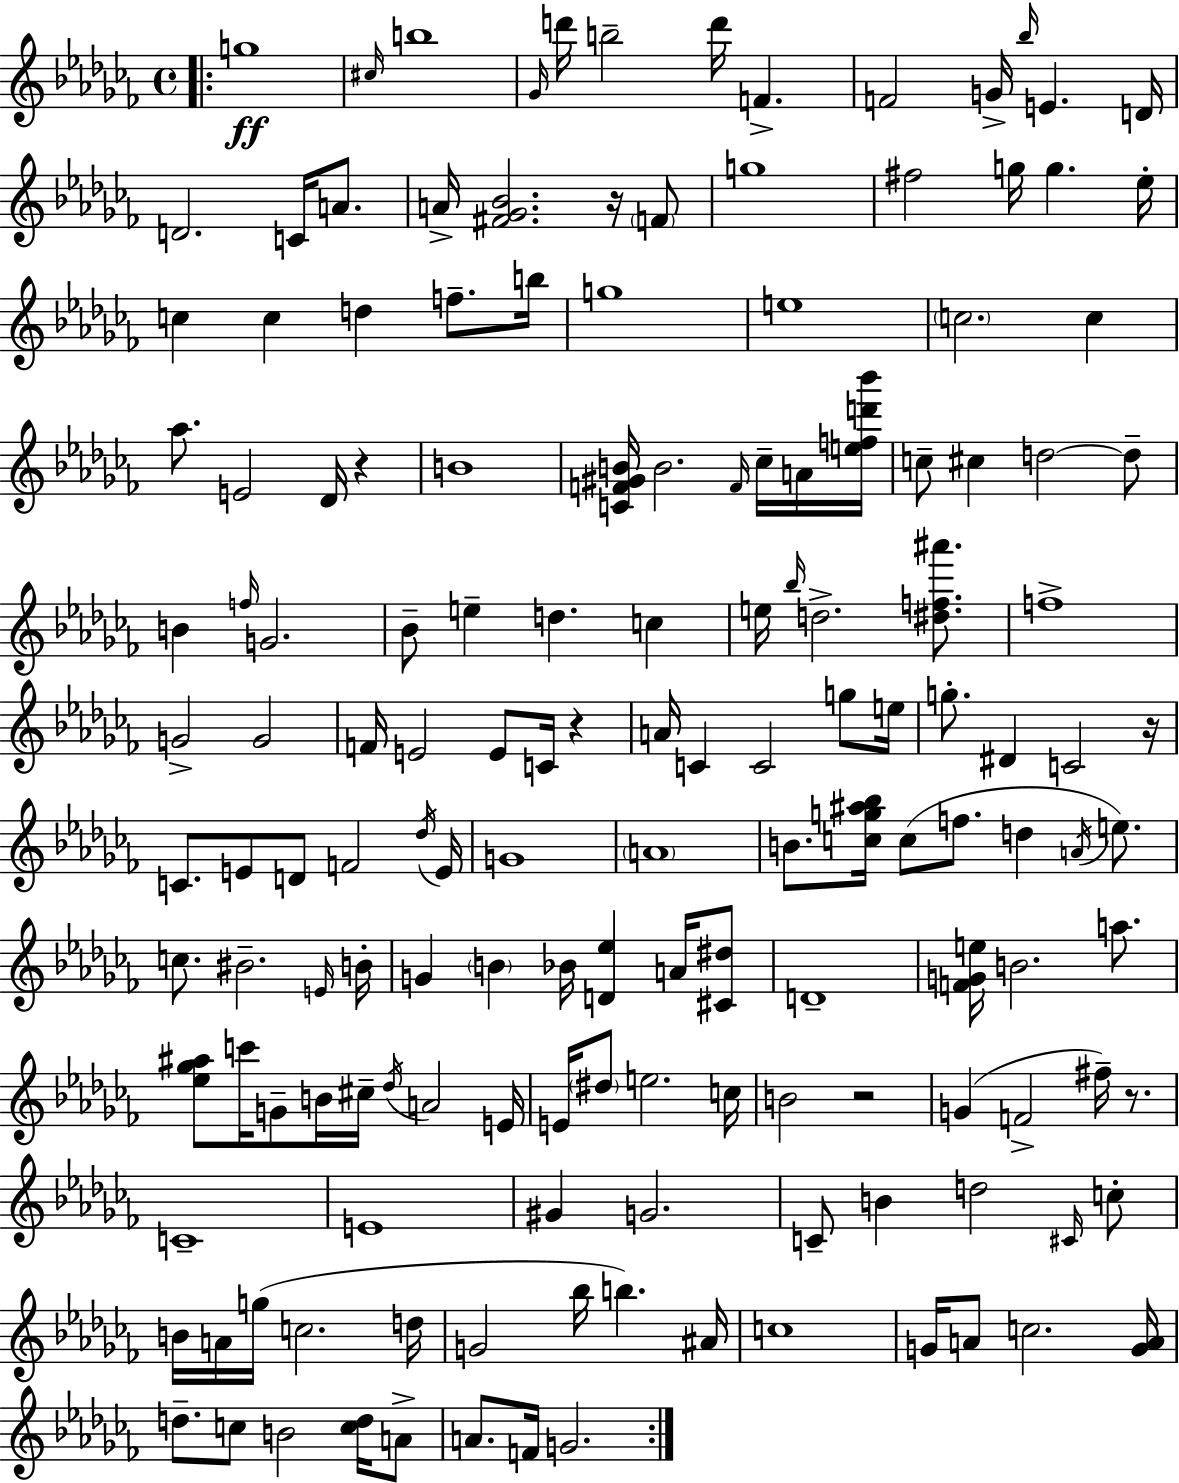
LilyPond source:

{
  \clef treble
  \time 4/4
  \defaultTimeSignature
  \key aes \minor
  \repeat volta 2 { \bar ".|:" g''1\ff | \grace { cis''16 } b''1 | \grace { ges'16 } d'''16 b''2-- d'''16 f'4.-> | f'2 g'16-> \grace { bes''16 } e'4. d'16 | \break d'2. c'16 a'8. | a'16-> <fis' ges' bes'>2. r16 \parenthesize f'8 | g''1 | fis''2 g''16 g''4. ees''16-. | \break c''4 c''4 d''4 f''8.-- b''16 | g''1 | e''1 | \parenthesize c''2. c''4 | \break aes''8. e'2 des'16 r4 | b'1 | <c' f' gis' b'>16 b'2. \grace { f'16 } ces''16-- a'16 <e'' f'' d''' bes'''>16 | c''8-- cis''4 d''2~ d''8-- | \break b'4 \grace { f''16 } g'2. | bes'8-- e''4-- d''4. c''4 | e''16 \grace { bes''16 } d''2.-> <dis'' f'' ais'''>8. | f''1-> | \break g'2-> g'2 | f'16 e'2 e'8 c'16 r4 | a'16 c'4 c'2 g''8 e''16 | g''8.-. dis'4 c'2 r16 | \break c'8. e'8 d'8 f'2 \acciaccatura { des''16 } e'16 | g'1 | \parenthesize a'1 | b'8. <c'' g'' ais'' bes''>16 c''8( f''8. d''4 \acciaccatura { a'16 } e''8.) | \break c''8. bis'2.-- \grace { e'16 } b'16-. | g'4 \parenthesize b'4 bes'16 <d' ees''>4 a'16 <cis' dis''>8 | d'1-- | <f' g' e''>16 b'2. a''8. | \break <ees'' ges'' ais''>8 c'''16 g'8-- b'16 cis''16-- \acciaccatura { des''16 } a'2 e'16 | e'16 \parenthesize dis''8 e''2. c''16 | b'2 r2 | g'4( f'2-> fis''16--) r8. | \break c'1-- | e'1 | gis'4 g'2. | c'8-- b'4 d''2 \grace { cis'16 } c''8-. | \break b'16 a'16 g''16( c''2. d''16 | g'2 bes''16 b''4.) ais'16 | c''1 | g'16 a'8 c''2. <g' a'>16 | \break d''8.-- c''8 b'2 <c'' d''>16 a'8-> | a'8. f'16 g'2. | }
}